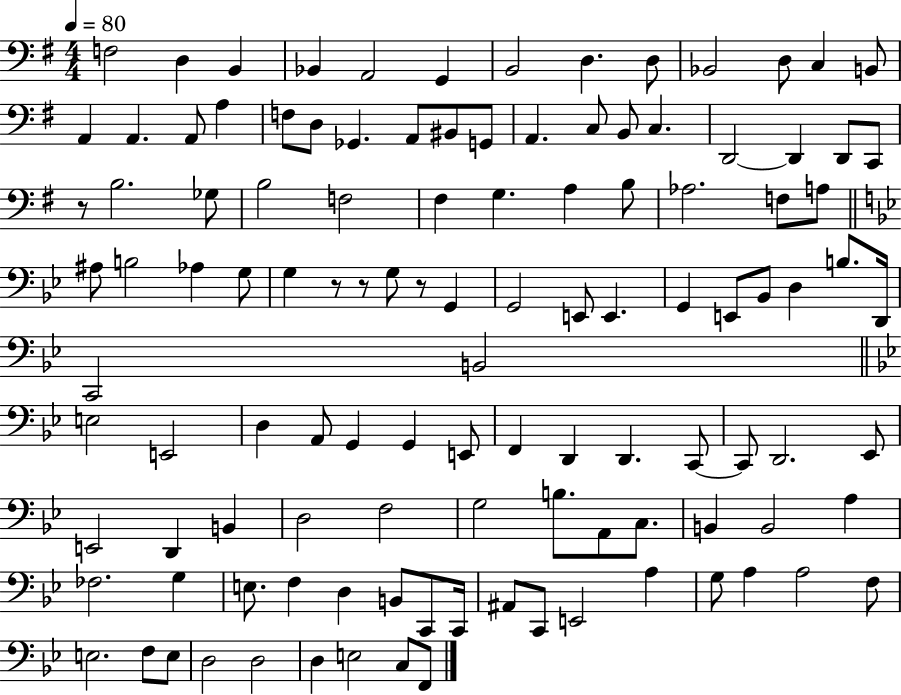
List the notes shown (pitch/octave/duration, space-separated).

F3/h D3/q B2/q Bb2/q A2/h G2/q B2/h D3/q. D3/e Bb2/h D3/e C3/q B2/e A2/q A2/q. A2/e A3/q F3/e D3/e Gb2/q. A2/e B#2/e G2/e A2/q. C3/e B2/e C3/q. D2/h D2/q D2/e C2/e R/e B3/h. Gb3/e B3/h F3/h F#3/q G3/q. A3/q B3/e Ab3/h. F3/e A3/e A#3/e B3/h Ab3/q G3/e G3/q R/e R/e G3/e R/e G2/q G2/h E2/e E2/q. G2/q E2/e Bb2/e D3/q B3/e. D2/s C2/h B2/h E3/h E2/h D3/q A2/e G2/q G2/q E2/e F2/q D2/q D2/q. C2/e C2/e D2/h. Eb2/e E2/h D2/q B2/q D3/h F3/h G3/h B3/e. A2/e C3/e. B2/q B2/h A3/q Fb3/h. G3/q E3/e. F3/q D3/q B2/e C2/e C2/s A#2/e C2/e E2/h A3/q G3/e A3/q A3/h F3/e E3/h. F3/e E3/e D3/h D3/h D3/q E3/h C3/e F2/e